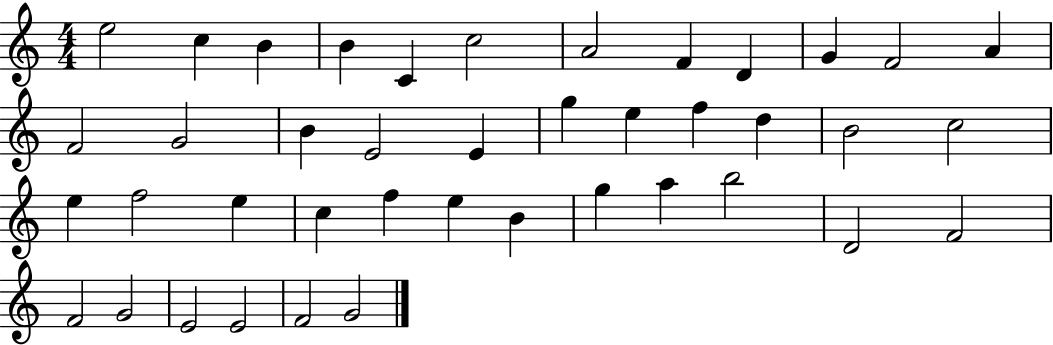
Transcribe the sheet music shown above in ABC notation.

X:1
T:
M:4/4
L:1/8
K:C
e4 c2 B2 | B2 C2 c4 | A4 F2 D2 | G2 F4 A2 |
F4 G4 | B2 E4 E2 | g2 e2 f2 d2 | B4 c4 |
e2 f4 e2 | c2 f2 e2 B2 | g2 a2 b4 | D4 F4 |
F4 G4 | E4 E4 | F4 G4 |]